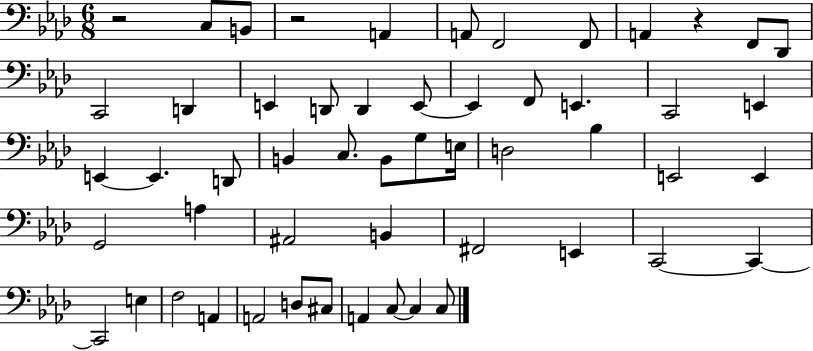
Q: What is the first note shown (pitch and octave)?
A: C3